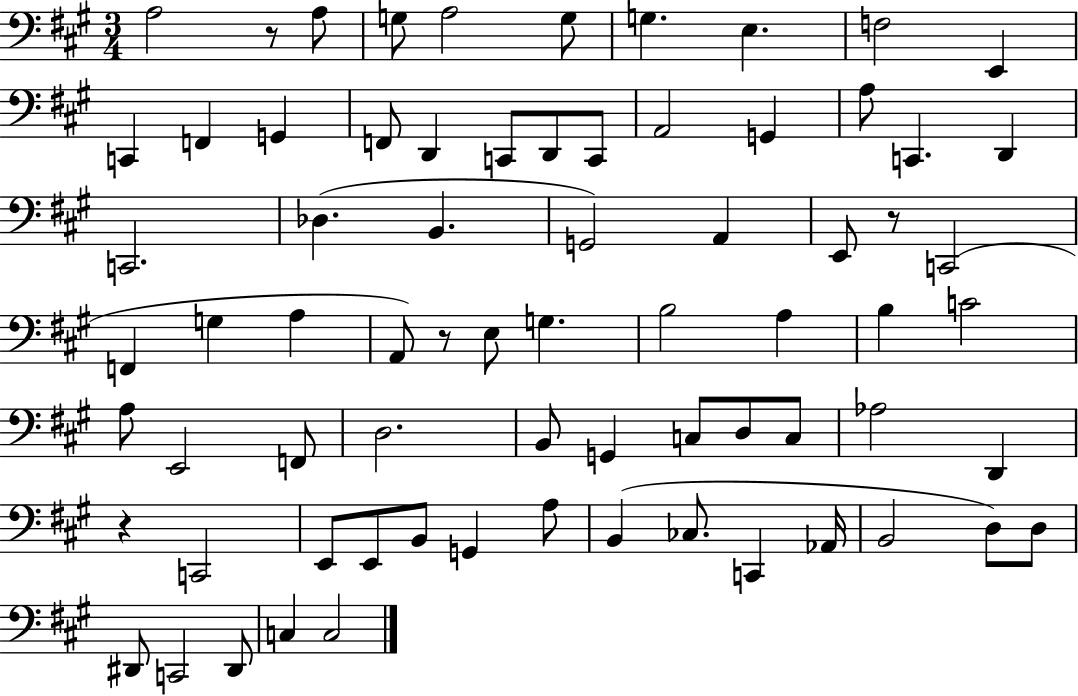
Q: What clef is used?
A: bass